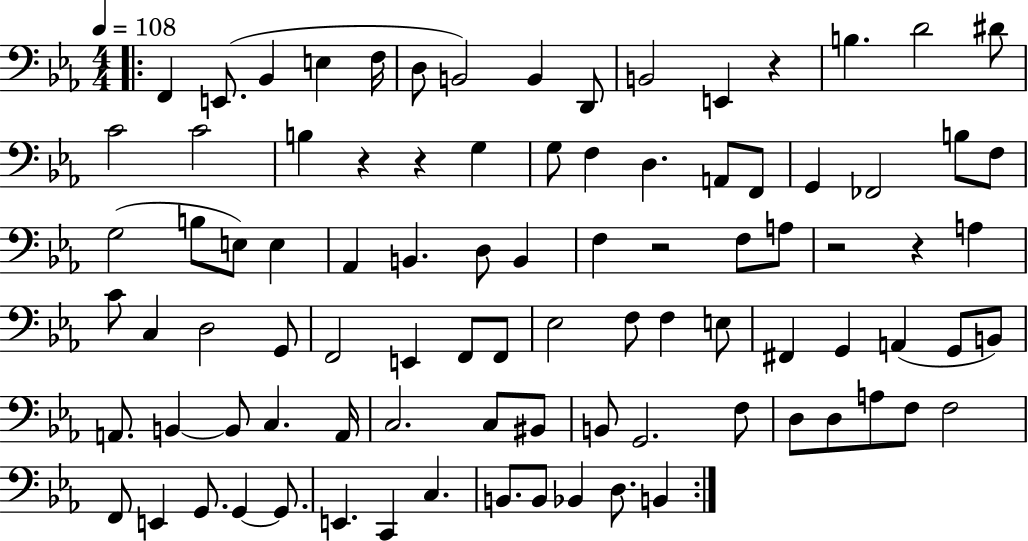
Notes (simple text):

F2/q E2/e. Bb2/q E3/q F3/s D3/e B2/h B2/q D2/e B2/h E2/q R/q B3/q. D4/h D#4/e C4/h C4/h B3/q R/q R/q G3/q G3/e F3/q D3/q. A2/e F2/e G2/q Fb2/h B3/e F3/e G3/h B3/e E3/e E3/q Ab2/q B2/q. D3/e B2/q F3/q R/h F3/e A3/e R/h R/q A3/q C4/e C3/q D3/h G2/e F2/h E2/q F2/e F2/e Eb3/h F3/e F3/q E3/e F#2/q G2/q A2/q G2/e B2/e A2/e. B2/q B2/e C3/q. A2/s C3/h. C3/e B#2/e B2/e G2/h. F3/e D3/e D3/e A3/e F3/e F3/h F2/e E2/q G2/e. G2/q G2/e. E2/q. C2/q C3/q. B2/e. B2/e Bb2/q D3/e. B2/q